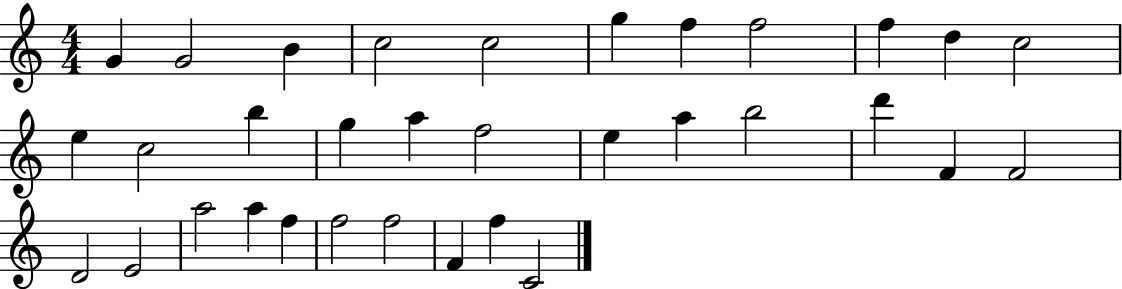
X:1
T:
M:4/4
L:1/8
K:C
G2 G4 B2 | c4 c4 | g2 f2 f4 | f2 d2 c4 |
e2 c4 b2 | g2 a2 f4 | e2 a2 b4 | d'2 F2 F4 |
D4 E4 | a4 a2 f2 | f4 f4 | F2 f2 C4 |]